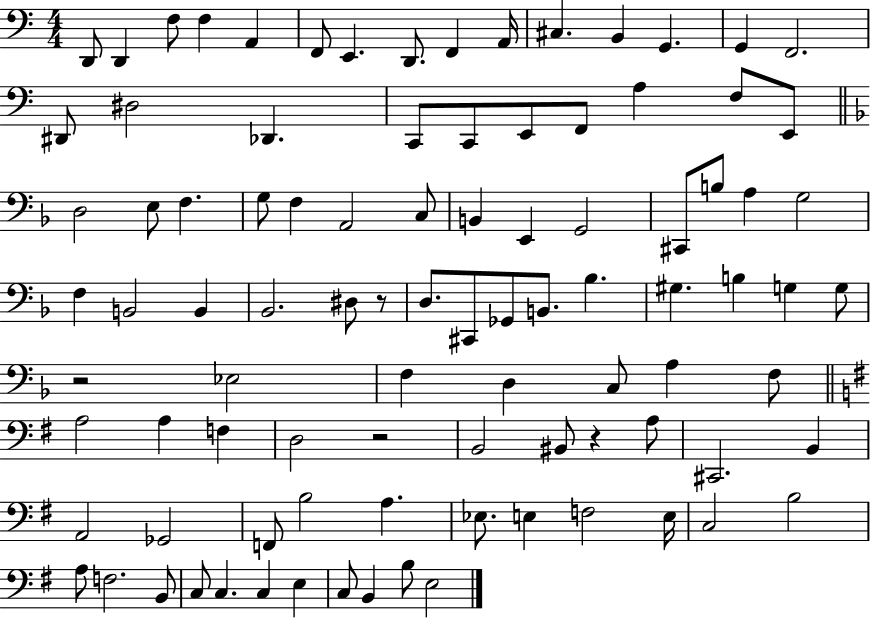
D2/e D2/q F3/e F3/q A2/q F2/e E2/q. D2/e. F2/q A2/s C#3/q. B2/q G2/q. G2/q F2/h. D#2/e D#3/h Db2/q. C2/e C2/e E2/e F2/e A3/q F3/e E2/e D3/h E3/e F3/q. G3/e F3/q A2/h C3/e B2/q E2/q G2/h C#2/e B3/e A3/q G3/h F3/q B2/h B2/q Bb2/h. D#3/e R/e D3/e. C#2/e Gb2/e B2/e. Bb3/q. G#3/q. B3/q G3/q G3/e R/h Eb3/h F3/q D3/q C3/e A3/q F3/e A3/h A3/q F3/q D3/h R/h B2/h B#2/e R/q A3/e C#2/h. B2/q A2/h Gb2/h F2/e B3/h A3/q. Eb3/e. E3/q F3/h E3/s C3/h B3/h A3/e F3/h. B2/e C3/e C3/q. C3/q E3/q C3/e B2/q B3/e E3/h